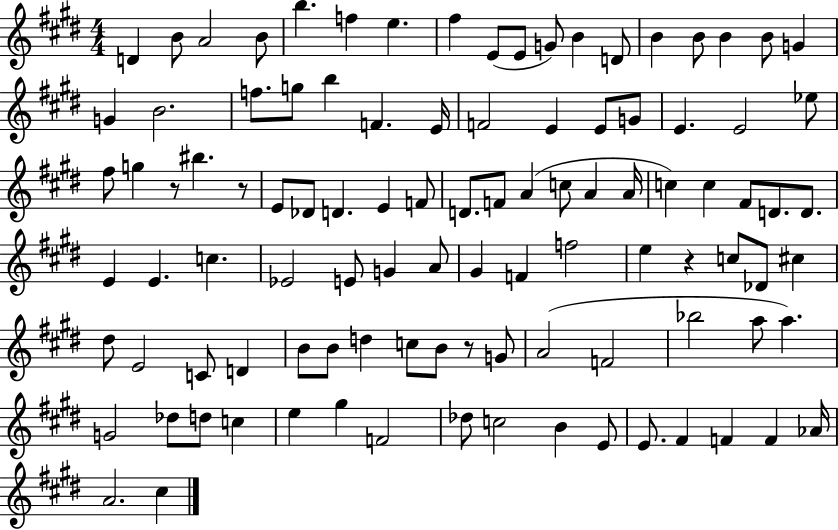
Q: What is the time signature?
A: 4/4